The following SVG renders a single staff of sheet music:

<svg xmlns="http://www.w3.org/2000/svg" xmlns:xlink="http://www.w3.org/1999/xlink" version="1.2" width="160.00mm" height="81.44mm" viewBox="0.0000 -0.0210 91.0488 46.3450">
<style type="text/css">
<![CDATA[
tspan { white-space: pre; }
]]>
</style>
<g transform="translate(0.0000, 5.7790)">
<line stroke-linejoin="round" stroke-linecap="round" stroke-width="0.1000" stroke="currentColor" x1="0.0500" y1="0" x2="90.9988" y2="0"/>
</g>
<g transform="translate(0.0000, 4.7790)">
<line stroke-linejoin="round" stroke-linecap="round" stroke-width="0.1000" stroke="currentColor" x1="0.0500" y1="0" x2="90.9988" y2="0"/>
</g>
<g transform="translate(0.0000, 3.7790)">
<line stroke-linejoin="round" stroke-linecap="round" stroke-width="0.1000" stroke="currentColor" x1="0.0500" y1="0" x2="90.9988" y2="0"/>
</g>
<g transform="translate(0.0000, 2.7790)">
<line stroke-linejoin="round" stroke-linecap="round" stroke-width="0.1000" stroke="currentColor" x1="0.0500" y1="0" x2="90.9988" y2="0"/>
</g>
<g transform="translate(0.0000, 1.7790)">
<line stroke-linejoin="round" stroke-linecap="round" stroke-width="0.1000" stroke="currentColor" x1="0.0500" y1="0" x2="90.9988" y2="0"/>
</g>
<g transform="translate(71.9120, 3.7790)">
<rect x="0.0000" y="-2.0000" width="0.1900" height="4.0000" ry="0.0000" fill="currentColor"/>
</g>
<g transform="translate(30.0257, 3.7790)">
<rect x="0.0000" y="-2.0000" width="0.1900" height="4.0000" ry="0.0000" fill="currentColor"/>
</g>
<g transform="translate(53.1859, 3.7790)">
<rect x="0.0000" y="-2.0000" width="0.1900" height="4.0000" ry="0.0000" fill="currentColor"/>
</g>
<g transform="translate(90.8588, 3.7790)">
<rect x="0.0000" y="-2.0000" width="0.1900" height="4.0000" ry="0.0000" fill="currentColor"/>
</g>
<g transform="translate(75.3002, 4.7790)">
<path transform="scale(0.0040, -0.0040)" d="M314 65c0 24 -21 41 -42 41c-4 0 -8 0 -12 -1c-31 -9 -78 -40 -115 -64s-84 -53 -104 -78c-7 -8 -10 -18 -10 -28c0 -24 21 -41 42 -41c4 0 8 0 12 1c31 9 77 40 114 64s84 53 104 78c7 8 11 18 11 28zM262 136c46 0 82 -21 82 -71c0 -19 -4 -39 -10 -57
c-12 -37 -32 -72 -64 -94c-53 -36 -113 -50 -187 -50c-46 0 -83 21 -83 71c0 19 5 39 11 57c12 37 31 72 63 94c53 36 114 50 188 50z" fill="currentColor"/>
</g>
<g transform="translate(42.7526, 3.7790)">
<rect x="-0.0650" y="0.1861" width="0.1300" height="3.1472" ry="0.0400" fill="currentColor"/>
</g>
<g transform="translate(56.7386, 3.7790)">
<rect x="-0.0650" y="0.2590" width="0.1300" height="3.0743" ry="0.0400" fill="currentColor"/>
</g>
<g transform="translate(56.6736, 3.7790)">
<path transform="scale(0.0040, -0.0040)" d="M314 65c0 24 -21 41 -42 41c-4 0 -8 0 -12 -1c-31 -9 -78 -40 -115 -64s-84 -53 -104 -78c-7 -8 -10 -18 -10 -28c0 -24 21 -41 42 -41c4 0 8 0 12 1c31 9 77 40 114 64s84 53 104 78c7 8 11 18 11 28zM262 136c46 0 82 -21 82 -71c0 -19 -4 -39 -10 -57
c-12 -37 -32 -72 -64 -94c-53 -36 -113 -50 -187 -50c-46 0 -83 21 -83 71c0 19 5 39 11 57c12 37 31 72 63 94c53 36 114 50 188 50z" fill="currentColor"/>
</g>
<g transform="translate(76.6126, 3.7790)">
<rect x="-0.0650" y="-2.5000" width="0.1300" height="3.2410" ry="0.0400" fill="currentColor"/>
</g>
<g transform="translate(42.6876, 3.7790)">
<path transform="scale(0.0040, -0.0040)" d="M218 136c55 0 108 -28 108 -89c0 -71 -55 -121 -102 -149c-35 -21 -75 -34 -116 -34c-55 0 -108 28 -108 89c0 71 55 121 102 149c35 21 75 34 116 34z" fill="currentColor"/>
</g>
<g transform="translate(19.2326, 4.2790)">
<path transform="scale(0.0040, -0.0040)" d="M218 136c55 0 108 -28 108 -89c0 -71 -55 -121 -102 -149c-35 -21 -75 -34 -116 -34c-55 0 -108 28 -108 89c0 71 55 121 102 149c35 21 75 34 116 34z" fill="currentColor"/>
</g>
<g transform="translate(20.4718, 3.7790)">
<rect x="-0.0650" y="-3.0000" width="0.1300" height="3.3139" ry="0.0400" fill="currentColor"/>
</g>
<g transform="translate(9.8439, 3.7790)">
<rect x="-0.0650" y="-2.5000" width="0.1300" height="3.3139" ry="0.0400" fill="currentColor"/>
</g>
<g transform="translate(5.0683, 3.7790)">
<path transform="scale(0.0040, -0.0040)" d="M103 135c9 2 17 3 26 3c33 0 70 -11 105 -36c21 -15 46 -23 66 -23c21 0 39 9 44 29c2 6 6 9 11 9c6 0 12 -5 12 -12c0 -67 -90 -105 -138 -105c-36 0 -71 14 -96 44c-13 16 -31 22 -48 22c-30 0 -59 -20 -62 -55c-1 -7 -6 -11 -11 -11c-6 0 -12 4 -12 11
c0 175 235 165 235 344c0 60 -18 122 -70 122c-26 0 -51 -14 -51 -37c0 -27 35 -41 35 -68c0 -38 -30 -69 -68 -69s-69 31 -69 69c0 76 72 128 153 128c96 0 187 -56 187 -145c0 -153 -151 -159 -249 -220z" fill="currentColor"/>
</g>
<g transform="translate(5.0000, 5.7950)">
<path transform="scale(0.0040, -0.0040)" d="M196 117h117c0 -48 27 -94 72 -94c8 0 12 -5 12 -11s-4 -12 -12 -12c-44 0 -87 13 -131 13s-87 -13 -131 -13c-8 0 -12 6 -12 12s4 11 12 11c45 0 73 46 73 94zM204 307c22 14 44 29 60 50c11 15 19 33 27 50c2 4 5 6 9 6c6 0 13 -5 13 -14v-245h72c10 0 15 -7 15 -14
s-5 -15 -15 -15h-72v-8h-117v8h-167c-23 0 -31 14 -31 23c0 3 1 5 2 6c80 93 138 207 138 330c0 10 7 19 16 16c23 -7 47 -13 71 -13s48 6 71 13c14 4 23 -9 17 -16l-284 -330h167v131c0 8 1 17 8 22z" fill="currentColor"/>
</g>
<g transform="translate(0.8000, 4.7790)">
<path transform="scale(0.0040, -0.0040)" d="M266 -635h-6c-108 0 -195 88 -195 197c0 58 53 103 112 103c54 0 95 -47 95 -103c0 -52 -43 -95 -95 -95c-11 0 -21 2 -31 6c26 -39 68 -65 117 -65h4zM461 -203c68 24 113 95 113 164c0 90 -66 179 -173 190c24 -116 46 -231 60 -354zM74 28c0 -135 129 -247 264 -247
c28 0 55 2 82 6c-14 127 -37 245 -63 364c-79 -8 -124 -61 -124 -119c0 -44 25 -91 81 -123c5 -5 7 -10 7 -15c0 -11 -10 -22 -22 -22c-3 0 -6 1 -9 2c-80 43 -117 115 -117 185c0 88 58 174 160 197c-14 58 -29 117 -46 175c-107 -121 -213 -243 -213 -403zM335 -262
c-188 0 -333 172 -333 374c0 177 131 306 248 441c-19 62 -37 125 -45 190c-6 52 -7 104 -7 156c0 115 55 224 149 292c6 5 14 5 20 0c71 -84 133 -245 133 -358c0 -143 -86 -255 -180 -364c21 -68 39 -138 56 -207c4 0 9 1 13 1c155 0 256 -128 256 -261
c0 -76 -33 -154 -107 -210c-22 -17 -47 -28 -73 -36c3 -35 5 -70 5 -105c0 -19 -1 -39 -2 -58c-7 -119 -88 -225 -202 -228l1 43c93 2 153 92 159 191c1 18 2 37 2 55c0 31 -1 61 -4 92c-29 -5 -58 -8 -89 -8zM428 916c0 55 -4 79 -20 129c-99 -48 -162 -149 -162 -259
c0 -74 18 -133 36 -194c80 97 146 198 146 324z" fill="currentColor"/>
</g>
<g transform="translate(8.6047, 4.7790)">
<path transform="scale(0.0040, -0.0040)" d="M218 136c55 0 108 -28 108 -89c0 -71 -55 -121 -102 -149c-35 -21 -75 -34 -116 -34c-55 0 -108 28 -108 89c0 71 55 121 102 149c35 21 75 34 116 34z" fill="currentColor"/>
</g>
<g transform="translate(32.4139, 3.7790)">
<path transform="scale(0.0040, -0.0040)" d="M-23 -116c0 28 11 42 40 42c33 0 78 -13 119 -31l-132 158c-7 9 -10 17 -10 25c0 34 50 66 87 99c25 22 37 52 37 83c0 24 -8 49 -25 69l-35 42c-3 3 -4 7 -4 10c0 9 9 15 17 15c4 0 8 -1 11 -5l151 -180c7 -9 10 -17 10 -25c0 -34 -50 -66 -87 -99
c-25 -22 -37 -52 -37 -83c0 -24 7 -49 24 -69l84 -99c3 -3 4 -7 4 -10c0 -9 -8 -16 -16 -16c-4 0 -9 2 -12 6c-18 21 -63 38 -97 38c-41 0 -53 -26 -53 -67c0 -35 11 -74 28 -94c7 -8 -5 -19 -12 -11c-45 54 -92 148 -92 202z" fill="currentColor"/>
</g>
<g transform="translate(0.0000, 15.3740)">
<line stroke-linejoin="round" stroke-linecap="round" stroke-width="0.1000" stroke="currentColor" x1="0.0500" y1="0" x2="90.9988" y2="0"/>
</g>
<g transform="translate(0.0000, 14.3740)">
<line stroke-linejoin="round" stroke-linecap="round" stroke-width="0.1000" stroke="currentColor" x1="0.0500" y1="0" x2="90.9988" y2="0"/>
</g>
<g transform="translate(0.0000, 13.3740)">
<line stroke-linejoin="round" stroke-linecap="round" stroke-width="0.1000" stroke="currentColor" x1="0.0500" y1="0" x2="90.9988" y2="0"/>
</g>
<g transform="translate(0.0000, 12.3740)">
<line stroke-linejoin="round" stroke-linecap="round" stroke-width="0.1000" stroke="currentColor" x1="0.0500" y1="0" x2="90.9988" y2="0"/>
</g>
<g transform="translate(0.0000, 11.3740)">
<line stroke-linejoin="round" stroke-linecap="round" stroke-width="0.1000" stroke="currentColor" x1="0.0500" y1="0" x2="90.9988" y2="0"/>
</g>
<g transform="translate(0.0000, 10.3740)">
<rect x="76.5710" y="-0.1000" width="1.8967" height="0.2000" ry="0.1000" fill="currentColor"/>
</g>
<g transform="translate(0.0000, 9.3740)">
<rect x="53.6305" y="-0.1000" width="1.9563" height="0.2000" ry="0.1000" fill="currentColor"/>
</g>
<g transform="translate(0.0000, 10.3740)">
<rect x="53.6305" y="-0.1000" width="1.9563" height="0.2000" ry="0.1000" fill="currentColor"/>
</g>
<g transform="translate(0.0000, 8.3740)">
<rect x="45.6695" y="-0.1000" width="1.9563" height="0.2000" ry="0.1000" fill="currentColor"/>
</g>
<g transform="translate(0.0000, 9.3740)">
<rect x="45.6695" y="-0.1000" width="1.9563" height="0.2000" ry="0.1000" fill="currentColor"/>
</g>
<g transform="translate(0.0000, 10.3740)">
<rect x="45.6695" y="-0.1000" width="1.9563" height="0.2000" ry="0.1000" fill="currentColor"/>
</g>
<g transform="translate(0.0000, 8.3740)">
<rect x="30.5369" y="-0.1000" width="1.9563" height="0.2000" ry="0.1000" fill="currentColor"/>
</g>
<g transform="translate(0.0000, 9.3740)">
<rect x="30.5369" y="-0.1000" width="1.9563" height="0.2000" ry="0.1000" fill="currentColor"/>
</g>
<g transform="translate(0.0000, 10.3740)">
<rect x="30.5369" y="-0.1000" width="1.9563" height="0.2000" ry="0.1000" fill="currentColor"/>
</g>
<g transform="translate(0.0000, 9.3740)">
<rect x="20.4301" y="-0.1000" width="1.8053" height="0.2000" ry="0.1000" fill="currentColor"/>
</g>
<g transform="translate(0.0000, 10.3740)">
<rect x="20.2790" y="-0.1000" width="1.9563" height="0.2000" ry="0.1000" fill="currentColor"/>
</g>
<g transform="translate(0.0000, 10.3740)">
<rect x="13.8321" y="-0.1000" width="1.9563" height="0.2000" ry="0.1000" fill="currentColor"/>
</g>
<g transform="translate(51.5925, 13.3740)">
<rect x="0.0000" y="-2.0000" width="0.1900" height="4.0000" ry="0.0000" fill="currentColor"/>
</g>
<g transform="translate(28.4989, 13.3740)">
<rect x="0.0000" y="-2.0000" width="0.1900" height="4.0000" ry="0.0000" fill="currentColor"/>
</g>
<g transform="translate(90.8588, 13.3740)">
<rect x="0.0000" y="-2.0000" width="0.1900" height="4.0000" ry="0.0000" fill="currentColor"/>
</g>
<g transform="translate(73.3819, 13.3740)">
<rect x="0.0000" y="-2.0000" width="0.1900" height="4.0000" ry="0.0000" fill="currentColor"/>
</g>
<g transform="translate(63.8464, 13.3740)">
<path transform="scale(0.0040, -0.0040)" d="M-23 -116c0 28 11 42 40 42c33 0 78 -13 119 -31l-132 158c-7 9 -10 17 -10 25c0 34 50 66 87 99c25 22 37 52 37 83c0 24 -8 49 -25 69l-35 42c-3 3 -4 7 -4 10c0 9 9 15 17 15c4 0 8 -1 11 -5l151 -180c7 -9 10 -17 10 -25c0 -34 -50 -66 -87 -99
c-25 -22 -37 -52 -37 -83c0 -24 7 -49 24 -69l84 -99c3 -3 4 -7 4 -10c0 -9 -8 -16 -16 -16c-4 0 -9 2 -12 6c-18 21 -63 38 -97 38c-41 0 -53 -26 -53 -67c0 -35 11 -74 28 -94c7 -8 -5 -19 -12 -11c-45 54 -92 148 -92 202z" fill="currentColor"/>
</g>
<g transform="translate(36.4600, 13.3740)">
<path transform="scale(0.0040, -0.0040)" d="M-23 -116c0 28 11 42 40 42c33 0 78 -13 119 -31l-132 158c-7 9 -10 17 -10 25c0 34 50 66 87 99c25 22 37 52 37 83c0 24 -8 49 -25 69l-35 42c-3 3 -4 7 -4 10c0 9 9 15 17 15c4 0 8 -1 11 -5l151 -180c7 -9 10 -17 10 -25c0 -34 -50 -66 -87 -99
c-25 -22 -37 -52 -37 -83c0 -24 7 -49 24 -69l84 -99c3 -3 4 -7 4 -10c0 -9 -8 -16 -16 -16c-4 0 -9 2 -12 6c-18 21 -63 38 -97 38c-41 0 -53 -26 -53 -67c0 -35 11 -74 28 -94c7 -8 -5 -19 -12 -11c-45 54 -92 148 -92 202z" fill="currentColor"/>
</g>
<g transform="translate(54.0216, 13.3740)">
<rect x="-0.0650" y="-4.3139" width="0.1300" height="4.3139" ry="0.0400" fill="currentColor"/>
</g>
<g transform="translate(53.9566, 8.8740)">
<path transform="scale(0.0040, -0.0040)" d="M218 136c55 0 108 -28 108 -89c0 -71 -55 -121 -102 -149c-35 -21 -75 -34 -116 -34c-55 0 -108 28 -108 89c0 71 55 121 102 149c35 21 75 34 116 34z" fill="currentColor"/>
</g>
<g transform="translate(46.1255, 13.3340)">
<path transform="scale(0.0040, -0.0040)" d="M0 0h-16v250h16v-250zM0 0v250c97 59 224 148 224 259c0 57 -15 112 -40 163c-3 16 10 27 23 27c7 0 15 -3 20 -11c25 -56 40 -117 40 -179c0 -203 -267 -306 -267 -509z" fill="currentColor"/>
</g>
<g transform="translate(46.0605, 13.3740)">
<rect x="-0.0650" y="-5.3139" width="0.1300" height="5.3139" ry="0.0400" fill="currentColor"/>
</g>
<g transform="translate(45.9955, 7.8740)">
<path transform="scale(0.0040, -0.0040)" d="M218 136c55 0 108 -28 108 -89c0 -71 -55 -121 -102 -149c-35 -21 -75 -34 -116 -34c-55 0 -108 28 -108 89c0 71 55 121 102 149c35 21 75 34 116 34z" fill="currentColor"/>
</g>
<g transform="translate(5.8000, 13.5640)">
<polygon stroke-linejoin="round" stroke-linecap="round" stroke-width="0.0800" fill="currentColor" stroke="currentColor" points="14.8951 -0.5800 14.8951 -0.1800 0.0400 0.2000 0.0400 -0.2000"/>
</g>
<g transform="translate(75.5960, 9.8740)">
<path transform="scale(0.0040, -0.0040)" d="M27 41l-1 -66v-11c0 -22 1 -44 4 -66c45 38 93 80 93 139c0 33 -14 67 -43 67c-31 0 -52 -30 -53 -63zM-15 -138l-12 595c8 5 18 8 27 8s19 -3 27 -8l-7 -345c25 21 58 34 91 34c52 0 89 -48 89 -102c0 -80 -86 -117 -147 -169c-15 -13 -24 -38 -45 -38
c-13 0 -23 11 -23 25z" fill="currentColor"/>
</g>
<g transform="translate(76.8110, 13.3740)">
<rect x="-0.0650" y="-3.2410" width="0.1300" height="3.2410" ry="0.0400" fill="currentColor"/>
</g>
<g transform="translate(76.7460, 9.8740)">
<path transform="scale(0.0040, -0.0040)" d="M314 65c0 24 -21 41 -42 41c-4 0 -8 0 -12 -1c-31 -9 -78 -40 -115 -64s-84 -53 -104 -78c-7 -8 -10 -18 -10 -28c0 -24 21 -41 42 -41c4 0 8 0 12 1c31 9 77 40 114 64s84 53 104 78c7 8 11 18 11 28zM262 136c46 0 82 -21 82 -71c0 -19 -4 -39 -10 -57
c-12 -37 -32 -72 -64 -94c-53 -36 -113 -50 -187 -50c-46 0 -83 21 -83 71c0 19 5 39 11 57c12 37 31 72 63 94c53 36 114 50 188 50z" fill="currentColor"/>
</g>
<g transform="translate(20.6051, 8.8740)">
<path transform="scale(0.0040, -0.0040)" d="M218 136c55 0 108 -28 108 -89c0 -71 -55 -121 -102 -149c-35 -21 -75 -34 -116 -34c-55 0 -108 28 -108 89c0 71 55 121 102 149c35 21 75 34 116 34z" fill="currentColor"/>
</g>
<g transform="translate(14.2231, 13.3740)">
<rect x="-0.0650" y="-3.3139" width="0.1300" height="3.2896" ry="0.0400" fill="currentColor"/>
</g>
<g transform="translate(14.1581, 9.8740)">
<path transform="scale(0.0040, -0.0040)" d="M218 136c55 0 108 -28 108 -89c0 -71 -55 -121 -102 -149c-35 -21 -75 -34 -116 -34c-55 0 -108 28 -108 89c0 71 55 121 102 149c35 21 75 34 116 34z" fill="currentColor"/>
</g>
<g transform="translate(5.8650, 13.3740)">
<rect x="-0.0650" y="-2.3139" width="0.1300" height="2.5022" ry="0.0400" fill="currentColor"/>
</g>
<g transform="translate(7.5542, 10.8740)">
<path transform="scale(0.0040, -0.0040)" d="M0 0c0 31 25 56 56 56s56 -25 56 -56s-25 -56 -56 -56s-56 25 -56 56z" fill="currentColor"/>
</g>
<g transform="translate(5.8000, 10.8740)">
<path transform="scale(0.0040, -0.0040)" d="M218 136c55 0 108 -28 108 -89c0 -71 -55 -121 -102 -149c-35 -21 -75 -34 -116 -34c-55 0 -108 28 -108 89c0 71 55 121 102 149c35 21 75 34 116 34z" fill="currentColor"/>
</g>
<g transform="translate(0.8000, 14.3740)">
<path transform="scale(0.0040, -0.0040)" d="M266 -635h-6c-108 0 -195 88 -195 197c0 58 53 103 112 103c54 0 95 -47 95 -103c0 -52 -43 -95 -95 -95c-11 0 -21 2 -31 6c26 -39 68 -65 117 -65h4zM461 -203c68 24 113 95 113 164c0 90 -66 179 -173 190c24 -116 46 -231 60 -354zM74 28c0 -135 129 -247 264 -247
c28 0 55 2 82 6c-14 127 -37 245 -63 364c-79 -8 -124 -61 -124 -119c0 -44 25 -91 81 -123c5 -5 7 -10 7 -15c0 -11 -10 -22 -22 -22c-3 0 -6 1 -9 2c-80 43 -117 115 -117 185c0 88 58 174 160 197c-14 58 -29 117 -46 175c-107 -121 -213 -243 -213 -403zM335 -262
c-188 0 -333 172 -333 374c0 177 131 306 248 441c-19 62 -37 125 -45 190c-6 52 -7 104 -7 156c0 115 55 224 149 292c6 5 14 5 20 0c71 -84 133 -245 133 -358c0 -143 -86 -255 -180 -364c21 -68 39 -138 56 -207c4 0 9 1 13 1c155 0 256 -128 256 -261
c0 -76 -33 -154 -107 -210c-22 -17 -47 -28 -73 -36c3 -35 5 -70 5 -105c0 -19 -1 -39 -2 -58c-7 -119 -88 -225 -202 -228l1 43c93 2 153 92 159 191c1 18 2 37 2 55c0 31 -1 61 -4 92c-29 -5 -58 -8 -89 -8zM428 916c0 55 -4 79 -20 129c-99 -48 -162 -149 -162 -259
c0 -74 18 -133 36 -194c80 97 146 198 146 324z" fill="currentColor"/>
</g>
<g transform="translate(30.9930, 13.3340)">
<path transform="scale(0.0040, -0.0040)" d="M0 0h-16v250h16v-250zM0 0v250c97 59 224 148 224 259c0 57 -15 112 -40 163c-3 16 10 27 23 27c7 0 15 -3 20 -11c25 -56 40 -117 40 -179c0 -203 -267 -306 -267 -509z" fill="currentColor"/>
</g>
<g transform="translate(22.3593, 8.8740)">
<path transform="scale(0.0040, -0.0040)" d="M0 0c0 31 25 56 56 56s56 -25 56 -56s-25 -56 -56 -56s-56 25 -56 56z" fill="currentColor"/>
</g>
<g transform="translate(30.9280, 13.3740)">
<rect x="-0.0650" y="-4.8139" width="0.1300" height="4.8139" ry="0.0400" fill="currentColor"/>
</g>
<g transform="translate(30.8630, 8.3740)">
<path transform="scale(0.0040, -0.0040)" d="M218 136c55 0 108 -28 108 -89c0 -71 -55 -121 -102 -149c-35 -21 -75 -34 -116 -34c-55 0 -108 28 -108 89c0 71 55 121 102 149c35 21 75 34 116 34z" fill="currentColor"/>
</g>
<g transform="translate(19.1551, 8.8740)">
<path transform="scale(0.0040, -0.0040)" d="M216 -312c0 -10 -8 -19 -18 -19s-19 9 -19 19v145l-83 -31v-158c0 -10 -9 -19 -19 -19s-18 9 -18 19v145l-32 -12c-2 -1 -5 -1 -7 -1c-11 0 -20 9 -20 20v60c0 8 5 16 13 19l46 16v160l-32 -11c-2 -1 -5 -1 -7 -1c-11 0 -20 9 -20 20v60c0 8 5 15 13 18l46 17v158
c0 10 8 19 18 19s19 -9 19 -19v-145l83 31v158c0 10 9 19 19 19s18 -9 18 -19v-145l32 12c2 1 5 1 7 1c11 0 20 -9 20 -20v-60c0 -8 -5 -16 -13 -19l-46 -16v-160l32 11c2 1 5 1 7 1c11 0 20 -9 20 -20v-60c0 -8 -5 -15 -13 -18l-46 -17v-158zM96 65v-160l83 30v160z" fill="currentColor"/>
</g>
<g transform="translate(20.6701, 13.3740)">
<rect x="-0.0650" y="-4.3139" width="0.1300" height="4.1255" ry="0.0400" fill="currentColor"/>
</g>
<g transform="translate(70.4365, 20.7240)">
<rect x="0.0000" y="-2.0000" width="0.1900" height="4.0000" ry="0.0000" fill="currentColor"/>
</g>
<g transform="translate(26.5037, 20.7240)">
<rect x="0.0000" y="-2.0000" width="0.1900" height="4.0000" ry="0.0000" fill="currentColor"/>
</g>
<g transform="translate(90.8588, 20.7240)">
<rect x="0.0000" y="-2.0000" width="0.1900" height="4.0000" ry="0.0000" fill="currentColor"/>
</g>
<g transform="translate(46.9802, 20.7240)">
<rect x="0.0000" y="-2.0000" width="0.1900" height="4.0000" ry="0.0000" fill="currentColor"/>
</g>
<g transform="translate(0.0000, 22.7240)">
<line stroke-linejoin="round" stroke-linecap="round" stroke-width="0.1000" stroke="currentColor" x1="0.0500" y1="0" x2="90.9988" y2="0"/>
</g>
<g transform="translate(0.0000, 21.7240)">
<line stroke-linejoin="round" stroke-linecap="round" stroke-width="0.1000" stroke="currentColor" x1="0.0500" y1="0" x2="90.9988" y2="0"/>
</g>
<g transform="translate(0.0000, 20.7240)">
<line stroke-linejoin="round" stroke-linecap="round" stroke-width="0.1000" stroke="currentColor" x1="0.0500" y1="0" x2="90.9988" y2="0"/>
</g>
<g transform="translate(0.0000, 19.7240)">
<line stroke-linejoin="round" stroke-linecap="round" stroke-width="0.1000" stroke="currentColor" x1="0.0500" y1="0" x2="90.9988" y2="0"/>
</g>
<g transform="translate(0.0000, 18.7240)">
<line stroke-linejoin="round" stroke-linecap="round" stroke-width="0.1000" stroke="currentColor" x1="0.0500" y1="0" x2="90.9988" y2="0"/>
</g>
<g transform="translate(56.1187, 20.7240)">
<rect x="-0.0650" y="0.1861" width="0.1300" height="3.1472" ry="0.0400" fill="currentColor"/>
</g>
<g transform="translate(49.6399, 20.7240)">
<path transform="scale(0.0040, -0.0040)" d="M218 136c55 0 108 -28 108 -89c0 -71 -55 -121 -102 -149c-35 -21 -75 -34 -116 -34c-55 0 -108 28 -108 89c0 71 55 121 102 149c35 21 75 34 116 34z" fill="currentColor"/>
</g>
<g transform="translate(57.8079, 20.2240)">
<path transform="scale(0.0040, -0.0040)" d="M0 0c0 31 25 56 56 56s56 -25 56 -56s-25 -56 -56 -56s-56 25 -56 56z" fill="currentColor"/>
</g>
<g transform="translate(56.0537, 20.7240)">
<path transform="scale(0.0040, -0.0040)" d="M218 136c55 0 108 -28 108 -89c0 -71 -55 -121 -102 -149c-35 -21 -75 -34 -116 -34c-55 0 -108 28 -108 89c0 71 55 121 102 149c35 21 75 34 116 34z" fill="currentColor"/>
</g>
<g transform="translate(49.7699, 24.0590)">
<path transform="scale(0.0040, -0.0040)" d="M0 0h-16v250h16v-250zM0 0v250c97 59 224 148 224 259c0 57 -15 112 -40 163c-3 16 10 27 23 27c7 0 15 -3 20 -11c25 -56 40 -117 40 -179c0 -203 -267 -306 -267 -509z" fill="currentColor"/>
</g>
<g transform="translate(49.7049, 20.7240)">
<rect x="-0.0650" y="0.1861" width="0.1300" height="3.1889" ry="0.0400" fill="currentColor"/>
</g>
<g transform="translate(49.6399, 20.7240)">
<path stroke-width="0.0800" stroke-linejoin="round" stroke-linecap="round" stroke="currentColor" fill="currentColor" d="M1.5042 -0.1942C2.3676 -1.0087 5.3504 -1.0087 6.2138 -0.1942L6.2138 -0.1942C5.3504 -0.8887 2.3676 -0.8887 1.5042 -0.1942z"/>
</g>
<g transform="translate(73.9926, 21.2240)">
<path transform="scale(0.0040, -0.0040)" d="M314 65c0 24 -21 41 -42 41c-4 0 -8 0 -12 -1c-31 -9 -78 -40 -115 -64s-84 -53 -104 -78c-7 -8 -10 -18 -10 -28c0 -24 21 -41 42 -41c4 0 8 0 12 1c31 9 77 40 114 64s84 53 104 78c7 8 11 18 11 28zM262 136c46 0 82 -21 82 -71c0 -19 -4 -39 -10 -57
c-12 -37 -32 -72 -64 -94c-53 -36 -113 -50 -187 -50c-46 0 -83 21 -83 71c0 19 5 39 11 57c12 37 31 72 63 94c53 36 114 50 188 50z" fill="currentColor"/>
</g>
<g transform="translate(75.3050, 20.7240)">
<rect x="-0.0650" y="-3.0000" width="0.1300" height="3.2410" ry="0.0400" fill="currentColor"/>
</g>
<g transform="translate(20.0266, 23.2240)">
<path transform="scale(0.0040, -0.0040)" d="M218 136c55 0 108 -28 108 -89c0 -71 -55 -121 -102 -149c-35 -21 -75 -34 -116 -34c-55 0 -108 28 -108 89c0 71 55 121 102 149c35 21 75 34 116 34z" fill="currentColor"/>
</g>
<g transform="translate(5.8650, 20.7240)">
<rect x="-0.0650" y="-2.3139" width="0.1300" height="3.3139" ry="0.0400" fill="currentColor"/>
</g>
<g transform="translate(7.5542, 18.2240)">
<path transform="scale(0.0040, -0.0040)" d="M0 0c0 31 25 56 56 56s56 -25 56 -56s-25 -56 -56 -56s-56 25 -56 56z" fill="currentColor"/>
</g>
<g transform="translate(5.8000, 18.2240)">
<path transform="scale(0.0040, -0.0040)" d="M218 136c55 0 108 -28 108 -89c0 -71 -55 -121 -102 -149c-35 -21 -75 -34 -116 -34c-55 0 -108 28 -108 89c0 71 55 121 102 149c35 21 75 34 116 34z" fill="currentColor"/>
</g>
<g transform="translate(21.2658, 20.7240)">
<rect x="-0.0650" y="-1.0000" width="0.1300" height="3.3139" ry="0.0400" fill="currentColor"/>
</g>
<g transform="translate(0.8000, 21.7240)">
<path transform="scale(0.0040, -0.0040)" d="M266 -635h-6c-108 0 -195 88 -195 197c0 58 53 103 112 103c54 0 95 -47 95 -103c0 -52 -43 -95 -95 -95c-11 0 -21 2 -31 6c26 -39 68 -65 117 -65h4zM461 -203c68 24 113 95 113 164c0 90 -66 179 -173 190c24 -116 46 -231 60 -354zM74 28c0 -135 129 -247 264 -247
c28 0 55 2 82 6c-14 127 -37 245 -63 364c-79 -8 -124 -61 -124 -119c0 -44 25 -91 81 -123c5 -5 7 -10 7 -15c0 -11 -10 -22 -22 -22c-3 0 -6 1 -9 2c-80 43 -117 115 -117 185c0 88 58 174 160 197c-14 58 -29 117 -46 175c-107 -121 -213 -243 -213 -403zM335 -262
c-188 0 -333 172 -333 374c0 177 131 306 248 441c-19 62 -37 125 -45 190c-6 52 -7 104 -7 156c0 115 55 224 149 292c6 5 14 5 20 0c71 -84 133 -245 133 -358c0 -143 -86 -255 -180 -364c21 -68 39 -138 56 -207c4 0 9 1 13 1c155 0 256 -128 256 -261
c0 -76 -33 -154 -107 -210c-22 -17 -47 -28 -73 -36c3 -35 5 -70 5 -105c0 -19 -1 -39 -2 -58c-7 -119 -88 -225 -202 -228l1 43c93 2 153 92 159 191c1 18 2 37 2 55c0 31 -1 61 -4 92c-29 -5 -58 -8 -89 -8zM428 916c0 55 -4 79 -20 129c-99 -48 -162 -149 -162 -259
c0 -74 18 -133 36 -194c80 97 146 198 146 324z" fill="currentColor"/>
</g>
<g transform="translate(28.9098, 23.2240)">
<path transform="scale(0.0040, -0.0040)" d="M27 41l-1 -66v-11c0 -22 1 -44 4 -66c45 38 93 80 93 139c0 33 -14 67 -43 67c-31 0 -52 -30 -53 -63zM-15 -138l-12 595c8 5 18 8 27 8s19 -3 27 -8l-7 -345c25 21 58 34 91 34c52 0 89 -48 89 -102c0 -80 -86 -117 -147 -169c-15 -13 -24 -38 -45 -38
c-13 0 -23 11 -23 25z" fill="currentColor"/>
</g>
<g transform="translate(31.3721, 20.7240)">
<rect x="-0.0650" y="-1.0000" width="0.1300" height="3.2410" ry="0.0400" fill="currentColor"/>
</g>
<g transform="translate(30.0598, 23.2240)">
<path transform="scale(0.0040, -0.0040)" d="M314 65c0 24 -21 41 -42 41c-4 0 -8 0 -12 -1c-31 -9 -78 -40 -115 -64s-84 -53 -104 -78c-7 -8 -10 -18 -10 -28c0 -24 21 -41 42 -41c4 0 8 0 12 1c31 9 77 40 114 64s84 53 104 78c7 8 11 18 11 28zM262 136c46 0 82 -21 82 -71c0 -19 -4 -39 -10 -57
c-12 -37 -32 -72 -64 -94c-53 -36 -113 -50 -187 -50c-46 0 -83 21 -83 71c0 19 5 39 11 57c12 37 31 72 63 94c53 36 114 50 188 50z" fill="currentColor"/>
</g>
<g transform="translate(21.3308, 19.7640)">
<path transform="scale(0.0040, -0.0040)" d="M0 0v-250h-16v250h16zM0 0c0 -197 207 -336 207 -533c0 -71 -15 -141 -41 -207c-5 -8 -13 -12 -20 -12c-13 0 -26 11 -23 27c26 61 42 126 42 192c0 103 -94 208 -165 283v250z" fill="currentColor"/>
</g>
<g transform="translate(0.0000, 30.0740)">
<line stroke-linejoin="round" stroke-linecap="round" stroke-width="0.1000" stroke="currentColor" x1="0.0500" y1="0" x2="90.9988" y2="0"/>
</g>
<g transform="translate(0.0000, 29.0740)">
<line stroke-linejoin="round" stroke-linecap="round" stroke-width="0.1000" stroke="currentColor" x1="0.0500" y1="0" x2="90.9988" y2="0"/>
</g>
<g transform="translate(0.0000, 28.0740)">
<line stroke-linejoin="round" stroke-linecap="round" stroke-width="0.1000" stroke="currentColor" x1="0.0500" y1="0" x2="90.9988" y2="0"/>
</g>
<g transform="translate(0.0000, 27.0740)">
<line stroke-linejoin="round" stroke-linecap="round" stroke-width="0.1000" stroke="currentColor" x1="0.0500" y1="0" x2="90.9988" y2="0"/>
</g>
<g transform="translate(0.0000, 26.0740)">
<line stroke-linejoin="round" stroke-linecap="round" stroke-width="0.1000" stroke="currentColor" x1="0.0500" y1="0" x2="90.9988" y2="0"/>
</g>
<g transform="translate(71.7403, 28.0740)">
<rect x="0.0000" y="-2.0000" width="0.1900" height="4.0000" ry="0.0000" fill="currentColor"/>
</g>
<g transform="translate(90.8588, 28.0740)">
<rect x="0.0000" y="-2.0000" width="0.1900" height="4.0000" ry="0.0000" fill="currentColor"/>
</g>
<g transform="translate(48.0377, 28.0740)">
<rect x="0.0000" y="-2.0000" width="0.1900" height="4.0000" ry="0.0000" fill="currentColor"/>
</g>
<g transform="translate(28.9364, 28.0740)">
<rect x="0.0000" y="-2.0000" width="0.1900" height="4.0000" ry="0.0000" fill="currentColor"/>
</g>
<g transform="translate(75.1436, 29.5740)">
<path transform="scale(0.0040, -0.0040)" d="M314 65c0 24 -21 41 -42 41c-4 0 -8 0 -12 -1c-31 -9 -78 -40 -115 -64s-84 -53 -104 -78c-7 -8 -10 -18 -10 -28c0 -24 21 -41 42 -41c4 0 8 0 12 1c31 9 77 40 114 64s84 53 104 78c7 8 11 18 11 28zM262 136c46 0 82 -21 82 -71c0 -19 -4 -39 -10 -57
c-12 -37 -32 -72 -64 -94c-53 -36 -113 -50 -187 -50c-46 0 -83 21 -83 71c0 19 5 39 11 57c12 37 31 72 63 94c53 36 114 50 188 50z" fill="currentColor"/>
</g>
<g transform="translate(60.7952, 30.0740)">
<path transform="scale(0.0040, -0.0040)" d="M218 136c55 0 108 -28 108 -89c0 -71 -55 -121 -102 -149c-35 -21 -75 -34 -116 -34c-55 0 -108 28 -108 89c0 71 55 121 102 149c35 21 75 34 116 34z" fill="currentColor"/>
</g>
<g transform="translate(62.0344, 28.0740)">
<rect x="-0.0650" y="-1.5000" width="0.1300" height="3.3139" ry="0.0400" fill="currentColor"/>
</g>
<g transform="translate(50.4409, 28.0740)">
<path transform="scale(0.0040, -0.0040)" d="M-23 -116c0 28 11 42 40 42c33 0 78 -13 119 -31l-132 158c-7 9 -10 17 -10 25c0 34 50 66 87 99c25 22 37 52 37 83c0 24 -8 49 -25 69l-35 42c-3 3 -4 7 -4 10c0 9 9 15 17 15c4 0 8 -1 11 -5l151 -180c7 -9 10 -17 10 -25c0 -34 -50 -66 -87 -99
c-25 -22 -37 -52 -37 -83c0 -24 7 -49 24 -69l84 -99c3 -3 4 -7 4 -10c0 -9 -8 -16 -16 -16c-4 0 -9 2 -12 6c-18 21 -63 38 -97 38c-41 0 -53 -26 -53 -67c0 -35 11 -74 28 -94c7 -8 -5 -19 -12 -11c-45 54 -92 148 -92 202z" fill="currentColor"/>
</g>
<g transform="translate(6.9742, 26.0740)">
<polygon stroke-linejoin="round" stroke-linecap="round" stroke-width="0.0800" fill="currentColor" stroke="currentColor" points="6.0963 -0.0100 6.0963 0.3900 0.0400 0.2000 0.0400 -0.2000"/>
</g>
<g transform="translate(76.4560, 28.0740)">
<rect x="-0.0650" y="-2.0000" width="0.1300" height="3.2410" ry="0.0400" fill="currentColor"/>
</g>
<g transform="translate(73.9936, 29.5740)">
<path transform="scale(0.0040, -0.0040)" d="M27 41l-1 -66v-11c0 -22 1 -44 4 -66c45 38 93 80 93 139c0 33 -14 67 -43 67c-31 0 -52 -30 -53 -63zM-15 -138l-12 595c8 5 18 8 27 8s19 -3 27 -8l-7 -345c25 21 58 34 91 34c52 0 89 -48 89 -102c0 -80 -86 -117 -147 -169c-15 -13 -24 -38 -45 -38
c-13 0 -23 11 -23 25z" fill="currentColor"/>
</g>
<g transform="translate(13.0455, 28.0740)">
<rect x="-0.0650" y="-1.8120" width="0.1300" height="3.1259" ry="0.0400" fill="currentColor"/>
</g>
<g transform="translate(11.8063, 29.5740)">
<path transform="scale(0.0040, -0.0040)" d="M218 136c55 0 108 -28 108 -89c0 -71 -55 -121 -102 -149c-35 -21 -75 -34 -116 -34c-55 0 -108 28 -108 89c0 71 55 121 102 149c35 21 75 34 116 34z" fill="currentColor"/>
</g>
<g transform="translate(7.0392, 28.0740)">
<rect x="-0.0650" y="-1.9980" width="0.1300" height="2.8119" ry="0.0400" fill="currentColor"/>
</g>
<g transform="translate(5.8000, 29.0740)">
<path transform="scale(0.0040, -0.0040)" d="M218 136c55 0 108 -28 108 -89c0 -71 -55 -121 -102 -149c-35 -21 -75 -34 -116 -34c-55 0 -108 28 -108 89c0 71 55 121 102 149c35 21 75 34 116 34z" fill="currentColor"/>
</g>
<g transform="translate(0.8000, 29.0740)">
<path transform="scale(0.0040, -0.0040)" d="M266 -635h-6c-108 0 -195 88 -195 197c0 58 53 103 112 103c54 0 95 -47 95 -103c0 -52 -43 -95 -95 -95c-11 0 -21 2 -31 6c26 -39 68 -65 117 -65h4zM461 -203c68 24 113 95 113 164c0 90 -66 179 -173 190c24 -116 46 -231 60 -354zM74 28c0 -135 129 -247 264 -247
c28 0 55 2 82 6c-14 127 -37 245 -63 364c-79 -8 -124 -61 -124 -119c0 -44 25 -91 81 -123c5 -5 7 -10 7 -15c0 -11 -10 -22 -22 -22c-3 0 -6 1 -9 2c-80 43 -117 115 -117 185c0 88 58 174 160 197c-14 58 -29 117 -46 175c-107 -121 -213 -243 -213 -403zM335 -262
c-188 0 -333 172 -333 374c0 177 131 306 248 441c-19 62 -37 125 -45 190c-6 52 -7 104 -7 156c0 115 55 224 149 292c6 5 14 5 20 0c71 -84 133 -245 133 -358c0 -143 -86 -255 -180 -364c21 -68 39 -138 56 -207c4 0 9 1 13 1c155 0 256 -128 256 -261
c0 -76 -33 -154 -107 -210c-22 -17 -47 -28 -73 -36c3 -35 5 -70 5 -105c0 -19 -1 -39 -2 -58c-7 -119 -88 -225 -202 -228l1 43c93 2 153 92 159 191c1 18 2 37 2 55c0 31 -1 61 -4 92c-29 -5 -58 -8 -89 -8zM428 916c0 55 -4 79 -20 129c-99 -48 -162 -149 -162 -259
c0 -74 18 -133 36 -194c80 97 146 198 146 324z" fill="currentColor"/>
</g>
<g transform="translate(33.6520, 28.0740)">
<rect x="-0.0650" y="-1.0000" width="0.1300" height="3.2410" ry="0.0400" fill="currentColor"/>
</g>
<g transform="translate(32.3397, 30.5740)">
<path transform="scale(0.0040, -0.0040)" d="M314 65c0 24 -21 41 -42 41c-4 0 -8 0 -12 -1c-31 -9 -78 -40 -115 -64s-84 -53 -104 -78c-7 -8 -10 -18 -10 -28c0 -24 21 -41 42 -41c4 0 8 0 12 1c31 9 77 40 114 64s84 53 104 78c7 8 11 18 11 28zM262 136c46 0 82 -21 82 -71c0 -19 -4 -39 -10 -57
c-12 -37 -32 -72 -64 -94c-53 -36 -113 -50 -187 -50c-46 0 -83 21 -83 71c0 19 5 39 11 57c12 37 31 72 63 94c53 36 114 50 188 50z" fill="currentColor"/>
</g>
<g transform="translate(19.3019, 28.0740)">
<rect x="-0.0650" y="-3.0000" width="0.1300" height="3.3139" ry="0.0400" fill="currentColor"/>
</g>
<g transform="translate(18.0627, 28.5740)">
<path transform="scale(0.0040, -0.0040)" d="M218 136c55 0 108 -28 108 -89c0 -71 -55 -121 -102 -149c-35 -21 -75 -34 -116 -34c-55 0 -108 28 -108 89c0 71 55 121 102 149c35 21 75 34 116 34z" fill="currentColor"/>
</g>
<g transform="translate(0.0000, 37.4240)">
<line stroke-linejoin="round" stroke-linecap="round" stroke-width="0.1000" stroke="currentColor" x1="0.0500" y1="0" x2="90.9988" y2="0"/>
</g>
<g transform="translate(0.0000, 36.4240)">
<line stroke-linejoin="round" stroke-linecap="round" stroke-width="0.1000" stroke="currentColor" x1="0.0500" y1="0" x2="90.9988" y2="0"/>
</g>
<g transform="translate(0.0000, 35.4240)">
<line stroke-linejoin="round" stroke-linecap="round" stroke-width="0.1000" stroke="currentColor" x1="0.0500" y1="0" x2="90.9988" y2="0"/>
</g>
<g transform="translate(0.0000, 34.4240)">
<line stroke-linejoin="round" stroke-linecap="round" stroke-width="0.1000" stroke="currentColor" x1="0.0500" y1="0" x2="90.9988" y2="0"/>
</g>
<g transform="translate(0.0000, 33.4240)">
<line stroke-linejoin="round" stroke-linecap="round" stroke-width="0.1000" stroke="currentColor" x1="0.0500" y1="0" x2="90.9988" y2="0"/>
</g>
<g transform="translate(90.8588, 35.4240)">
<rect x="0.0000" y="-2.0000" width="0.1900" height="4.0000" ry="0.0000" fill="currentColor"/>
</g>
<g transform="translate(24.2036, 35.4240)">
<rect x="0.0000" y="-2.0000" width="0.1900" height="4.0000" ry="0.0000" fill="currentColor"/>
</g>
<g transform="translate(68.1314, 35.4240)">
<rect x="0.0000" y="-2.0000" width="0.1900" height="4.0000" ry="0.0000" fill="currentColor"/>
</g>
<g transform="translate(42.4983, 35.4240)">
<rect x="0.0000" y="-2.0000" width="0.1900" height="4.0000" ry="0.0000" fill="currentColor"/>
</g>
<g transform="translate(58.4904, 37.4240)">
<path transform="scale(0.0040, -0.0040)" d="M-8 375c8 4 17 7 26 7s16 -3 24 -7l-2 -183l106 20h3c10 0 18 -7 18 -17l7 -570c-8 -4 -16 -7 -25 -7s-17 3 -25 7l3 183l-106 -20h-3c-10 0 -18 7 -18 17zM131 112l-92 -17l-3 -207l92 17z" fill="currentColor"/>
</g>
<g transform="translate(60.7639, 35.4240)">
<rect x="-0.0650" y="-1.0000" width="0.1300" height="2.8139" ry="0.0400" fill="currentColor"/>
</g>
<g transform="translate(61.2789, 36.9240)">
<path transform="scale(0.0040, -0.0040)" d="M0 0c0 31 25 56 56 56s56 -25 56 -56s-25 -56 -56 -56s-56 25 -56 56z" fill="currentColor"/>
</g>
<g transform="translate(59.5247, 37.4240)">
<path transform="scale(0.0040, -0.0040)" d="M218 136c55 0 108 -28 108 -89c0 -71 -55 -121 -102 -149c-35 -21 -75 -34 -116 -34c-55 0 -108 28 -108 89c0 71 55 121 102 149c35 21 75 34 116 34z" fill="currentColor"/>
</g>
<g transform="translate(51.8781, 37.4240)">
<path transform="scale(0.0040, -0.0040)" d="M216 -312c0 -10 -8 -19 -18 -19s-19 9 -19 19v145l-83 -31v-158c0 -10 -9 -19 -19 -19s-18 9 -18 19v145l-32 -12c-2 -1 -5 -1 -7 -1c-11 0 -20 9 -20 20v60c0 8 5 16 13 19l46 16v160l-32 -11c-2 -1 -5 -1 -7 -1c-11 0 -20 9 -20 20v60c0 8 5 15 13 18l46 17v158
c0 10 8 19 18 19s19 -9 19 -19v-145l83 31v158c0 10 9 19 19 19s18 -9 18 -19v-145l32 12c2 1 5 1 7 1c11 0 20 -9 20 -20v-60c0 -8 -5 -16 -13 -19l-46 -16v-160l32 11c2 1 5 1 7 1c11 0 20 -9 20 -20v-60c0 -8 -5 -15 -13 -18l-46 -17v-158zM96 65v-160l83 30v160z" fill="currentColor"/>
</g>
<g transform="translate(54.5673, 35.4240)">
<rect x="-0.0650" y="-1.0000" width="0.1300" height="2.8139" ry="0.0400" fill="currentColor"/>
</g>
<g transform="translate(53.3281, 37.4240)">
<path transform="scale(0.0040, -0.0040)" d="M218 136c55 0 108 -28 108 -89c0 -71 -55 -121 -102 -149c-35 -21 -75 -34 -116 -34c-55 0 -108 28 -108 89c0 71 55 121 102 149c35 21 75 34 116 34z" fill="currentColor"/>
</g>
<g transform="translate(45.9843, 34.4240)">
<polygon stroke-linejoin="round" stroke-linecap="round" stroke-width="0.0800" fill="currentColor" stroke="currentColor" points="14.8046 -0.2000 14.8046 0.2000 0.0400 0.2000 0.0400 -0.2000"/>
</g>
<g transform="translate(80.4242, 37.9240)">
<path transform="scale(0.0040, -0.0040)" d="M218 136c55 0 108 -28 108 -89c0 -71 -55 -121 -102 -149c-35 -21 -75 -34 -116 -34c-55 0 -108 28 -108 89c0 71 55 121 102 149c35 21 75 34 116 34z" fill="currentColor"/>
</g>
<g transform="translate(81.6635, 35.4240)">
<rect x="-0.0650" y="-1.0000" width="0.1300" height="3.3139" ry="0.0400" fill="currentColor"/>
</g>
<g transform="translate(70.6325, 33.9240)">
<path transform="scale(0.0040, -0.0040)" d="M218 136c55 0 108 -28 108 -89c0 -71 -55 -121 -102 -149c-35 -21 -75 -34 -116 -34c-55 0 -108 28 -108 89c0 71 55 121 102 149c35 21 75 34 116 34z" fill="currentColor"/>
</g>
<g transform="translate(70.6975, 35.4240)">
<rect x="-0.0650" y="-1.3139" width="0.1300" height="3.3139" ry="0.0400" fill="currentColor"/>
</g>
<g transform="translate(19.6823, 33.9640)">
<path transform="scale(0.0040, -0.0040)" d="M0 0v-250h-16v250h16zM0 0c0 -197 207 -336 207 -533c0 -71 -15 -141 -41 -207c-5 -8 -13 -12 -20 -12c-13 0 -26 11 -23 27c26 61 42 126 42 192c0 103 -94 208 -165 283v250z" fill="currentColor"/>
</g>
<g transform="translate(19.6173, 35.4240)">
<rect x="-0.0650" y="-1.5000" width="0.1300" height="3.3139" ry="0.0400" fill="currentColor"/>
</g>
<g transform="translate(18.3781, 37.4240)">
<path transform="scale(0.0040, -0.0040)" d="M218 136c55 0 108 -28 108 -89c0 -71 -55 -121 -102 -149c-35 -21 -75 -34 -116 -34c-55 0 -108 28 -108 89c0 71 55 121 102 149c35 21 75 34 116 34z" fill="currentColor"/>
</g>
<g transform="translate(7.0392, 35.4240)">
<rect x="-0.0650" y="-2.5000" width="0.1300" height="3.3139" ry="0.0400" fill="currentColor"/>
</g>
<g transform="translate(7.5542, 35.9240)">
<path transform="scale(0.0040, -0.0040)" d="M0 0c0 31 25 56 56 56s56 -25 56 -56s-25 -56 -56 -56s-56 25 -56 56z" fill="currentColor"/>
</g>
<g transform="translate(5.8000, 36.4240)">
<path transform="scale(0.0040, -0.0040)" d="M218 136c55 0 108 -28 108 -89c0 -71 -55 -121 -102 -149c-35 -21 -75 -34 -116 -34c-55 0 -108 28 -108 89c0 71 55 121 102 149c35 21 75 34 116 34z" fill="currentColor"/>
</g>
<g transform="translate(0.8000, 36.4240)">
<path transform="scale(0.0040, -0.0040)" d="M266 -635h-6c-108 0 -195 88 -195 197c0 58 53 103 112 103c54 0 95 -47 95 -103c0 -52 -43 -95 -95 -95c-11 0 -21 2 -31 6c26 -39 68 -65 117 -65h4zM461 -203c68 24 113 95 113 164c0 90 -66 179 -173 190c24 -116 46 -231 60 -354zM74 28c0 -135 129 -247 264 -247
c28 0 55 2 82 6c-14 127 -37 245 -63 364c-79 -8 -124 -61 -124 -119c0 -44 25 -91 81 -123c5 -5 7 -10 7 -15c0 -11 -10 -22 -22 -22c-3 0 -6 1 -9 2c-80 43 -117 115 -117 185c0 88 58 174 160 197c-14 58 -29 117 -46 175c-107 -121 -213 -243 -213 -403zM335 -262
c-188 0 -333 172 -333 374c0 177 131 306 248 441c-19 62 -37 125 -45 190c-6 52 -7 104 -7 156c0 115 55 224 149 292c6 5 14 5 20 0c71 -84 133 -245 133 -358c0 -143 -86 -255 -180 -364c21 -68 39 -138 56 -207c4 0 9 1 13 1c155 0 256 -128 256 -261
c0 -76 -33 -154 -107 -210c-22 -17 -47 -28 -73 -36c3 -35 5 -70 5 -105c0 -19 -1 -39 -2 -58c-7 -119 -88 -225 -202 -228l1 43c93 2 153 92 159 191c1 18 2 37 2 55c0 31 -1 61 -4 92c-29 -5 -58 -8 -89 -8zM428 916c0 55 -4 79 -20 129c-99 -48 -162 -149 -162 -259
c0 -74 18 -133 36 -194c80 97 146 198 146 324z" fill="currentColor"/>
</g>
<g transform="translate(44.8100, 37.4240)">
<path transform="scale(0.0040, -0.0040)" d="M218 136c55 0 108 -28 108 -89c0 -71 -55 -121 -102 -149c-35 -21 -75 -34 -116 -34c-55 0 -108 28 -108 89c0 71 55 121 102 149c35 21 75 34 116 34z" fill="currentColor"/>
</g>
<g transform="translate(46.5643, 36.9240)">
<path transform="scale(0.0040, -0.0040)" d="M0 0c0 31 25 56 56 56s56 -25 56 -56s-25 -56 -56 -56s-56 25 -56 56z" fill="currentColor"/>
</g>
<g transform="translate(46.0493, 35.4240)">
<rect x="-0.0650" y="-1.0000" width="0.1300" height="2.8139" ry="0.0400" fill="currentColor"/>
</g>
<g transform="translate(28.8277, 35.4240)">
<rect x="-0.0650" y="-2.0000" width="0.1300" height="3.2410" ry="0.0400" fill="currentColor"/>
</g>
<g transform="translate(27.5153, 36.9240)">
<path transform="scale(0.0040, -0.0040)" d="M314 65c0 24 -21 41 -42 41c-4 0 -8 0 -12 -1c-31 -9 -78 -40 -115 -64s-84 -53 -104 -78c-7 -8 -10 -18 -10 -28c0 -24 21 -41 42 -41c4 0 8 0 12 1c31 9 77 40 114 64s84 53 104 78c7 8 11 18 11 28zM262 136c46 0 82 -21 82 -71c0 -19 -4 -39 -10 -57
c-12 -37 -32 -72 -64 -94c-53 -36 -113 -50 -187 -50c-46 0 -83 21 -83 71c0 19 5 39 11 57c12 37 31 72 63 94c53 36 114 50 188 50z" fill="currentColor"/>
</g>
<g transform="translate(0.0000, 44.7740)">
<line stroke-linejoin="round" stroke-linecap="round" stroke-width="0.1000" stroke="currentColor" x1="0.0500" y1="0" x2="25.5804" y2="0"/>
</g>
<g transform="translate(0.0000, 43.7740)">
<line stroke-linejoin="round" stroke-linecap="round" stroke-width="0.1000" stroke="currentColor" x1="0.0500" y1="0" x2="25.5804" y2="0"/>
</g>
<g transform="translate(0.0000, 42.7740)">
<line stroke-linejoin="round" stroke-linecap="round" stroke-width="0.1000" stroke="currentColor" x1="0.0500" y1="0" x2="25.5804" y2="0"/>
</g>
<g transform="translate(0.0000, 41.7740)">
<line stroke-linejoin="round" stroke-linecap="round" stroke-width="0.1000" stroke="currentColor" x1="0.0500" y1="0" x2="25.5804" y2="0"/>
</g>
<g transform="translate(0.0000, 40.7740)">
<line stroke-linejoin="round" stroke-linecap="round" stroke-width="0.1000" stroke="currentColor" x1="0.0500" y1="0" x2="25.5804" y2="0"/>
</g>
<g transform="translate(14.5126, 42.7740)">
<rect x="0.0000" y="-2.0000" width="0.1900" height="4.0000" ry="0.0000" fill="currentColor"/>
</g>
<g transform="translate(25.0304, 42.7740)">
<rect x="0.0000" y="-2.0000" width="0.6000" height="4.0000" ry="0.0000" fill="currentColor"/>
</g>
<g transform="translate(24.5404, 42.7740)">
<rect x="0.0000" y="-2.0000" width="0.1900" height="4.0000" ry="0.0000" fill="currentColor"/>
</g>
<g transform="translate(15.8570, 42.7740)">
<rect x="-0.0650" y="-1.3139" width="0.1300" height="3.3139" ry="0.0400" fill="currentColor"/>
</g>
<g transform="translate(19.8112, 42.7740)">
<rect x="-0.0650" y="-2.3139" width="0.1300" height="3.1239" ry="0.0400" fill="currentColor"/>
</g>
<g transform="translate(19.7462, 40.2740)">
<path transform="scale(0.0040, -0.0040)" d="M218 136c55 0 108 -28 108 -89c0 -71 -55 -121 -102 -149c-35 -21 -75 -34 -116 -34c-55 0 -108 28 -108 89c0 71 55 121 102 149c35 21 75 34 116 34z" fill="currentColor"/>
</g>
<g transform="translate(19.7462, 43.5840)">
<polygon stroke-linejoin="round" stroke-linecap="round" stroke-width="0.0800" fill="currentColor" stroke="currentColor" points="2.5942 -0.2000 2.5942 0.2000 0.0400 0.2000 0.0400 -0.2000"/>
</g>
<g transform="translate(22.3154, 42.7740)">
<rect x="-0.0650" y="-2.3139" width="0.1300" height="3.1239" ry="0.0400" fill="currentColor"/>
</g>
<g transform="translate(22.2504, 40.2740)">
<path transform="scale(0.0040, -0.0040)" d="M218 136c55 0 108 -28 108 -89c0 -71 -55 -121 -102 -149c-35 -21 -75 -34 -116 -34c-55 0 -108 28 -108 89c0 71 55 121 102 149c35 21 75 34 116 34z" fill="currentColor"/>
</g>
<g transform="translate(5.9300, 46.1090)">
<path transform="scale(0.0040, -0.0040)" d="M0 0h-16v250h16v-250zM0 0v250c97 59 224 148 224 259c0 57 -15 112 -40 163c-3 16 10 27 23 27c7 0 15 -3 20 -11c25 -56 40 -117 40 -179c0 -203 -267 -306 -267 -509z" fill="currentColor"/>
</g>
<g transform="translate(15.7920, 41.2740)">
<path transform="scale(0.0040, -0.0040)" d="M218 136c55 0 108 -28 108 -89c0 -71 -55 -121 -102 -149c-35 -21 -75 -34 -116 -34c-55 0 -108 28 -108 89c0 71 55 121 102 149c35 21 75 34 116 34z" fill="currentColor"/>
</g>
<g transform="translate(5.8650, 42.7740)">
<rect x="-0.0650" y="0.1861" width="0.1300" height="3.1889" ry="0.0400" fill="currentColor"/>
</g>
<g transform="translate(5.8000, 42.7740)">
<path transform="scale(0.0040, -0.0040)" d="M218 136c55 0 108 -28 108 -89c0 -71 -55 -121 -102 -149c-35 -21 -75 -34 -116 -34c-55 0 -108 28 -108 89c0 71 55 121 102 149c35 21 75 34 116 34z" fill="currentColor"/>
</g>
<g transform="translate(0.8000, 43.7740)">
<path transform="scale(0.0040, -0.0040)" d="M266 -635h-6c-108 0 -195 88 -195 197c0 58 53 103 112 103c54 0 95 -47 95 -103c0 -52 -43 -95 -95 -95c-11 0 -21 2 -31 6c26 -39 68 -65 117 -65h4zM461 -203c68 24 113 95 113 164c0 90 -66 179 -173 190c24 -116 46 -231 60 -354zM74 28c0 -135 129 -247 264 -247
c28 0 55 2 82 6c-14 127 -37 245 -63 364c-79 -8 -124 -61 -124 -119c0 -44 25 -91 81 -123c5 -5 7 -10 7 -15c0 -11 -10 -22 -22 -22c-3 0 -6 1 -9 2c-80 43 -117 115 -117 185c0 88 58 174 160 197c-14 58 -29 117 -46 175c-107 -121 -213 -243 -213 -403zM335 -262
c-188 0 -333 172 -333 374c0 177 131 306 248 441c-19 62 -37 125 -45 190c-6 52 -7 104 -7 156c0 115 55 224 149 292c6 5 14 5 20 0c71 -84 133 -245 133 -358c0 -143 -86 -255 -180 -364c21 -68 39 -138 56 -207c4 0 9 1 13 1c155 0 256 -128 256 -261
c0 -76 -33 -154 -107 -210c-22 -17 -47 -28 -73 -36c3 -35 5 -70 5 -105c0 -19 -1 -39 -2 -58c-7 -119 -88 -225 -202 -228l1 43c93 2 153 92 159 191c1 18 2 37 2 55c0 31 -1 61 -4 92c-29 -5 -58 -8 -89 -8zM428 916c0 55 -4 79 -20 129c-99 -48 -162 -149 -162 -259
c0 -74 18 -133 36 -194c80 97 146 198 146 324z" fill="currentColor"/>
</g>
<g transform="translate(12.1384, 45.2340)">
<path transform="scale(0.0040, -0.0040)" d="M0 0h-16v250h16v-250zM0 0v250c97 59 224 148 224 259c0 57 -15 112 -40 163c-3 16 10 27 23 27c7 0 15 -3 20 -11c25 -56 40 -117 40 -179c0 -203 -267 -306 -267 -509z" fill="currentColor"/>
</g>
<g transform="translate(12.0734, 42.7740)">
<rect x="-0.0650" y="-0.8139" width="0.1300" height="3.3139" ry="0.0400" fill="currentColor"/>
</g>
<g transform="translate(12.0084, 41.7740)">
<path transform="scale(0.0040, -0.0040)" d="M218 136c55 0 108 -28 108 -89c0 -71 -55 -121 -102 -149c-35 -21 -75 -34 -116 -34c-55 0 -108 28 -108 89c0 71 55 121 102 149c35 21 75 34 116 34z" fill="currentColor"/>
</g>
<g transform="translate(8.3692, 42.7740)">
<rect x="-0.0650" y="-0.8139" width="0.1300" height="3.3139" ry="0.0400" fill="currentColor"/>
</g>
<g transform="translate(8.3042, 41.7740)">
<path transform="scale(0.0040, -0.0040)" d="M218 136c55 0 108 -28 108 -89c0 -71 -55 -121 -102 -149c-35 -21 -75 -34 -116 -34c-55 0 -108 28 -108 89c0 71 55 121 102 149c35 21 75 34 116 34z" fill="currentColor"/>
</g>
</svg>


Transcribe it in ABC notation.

X:1
T:
M:2/4
L:1/8
K:C
G2 A2 | z2 B2 | B4 | G4 |
g3/2 b ^d'3/2 | e' z2 f' | d'2 z2 | _b4 |
g3 D | _D4 | B- B3 | A4 |
G F A2 | D4 | z2 E2 | _F4 |
G3 E | F4 | E3/2 ^E =E3/2 | e2 D2 |
B d2 d | e2 g g |]